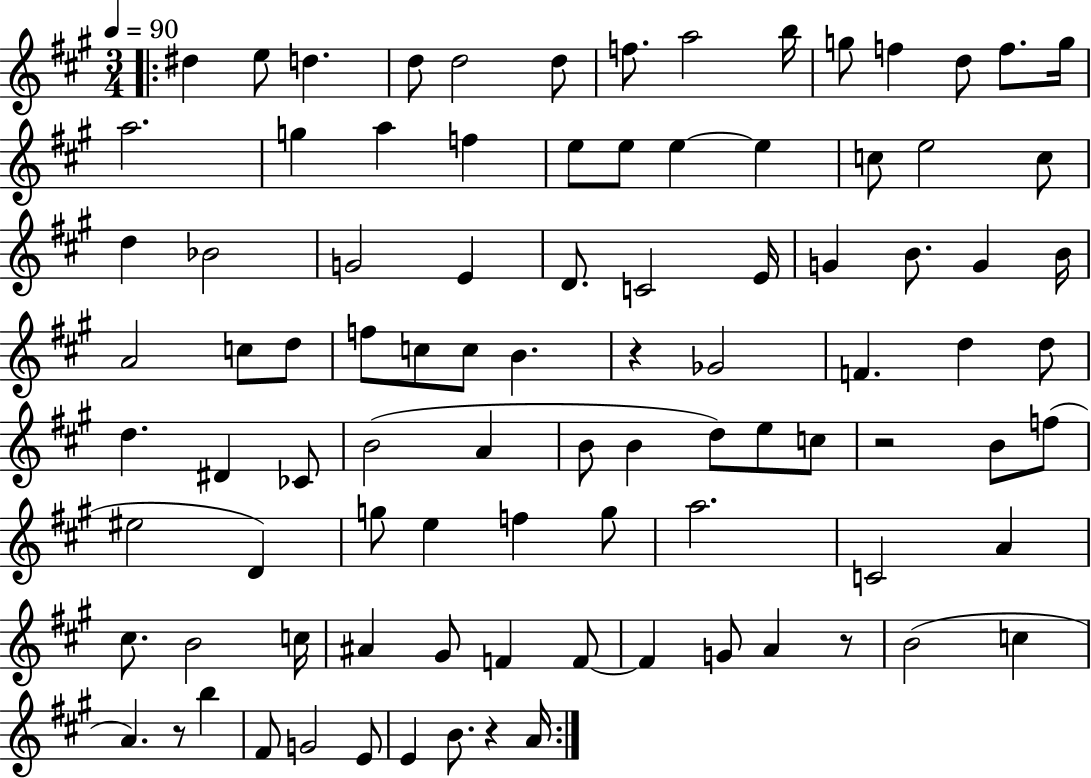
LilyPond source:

{
  \clef treble
  \numericTimeSignature
  \time 3/4
  \key a \major
  \tempo 4 = 90
  \repeat volta 2 { \bar ".|:" dis''4 e''8 d''4. | d''8 d''2 d''8 | f''8. a''2 b''16 | g''8 f''4 d''8 f''8. g''16 | \break a''2. | g''4 a''4 f''4 | e''8 e''8 e''4~ e''4 | c''8 e''2 c''8 | \break d''4 bes'2 | g'2 e'4 | d'8. c'2 e'16 | g'4 b'8. g'4 b'16 | \break a'2 c''8 d''8 | f''8 c''8 c''8 b'4. | r4 ges'2 | f'4. d''4 d''8 | \break d''4. dis'4 ces'8 | b'2( a'4 | b'8 b'4 d''8) e''8 c''8 | r2 b'8 f''8( | \break eis''2 d'4) | g''8 e''4 f''4 g''8 | a''2. | c'2 a'4 | \break cis''8. b'2 c''16 | ais'4 gis'8 f'4 f'8~ | f'4 g'8 a'4 r8 | b'2( c''4 | \break a'4.) r8 b''4 | fis'8 g'2 e'8 | e'4 b'8. r4 a'16 | }
}